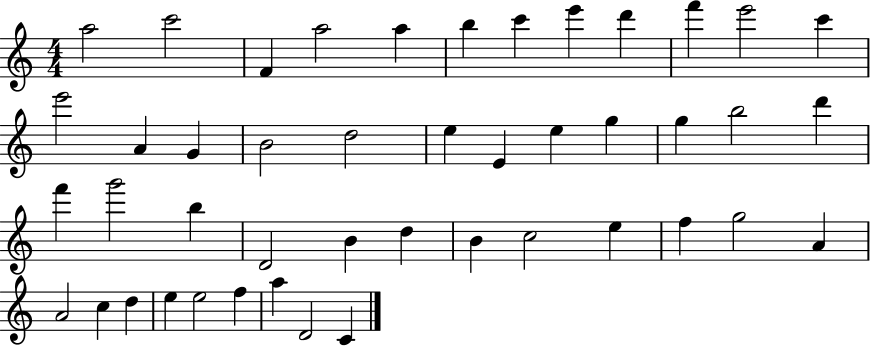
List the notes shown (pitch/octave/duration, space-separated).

A5/h C6/h F4/q A5/h A5/q B5/q C6/q E6/q D6/q F6/q E6/h C6/q E6/h A4/q G4/q B4/h D5/h E5/q E4/q E5/q G5/q G5/q B5/h D6/q F6/q G6/h B5/q D4/h B4/q D5/q B4/q C5/h E5/q F5/q G5/h A4/q A4/h C5/q D5/q E5/q E5/h F5/q A5/q D4/h C4/q